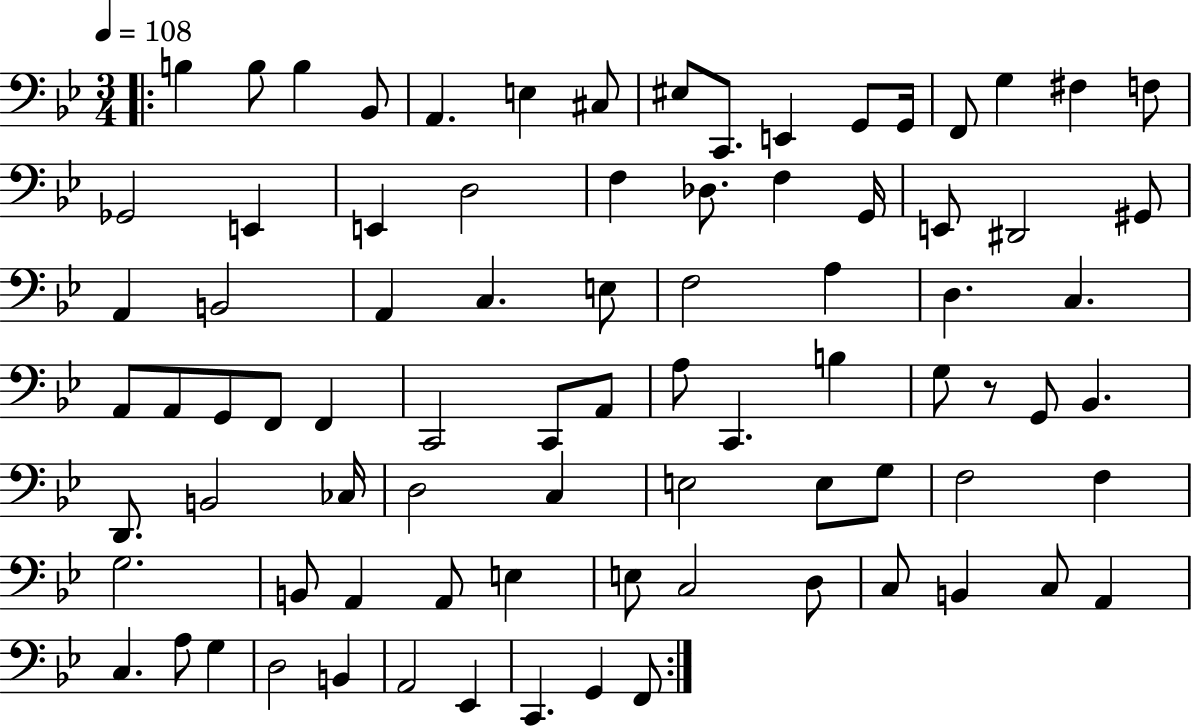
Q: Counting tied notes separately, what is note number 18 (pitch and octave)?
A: E2